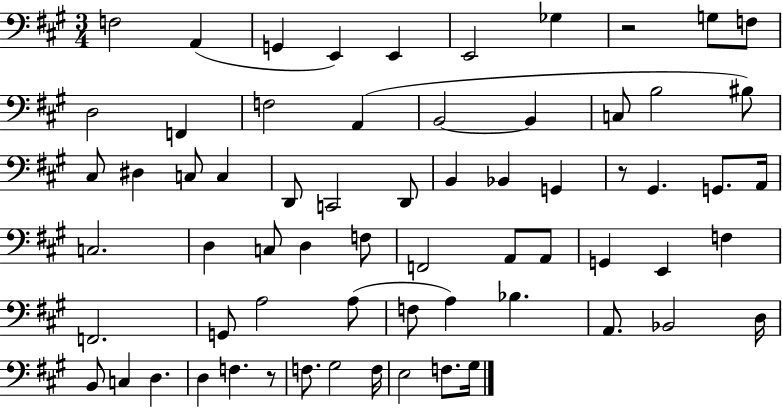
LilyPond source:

{
  \clef bass
  \numericTimeSignature
  \time 3/4
  \key a \major
  f2 a,4( | g,4 e,4) e,4 | e,2 ges4 | r2 g8 f8 | \break d2 f,4 | f2 a,4( | b,2~ b,4 | c8 b2 bis8) | \break cis8 dis4 c8 c4 | d,8 c,2 d,8 | b,4 bes,4 g,4 | r8 gis,4. g,8. a,16 | \break c2. | d4 c8 d4 f8 | f,2 a,8 a,8 | g,4 e,4 f4 | \break f,2. | g,8 a2 a8( | f8 a4) bes4. | a,8. bes,2 d16 | \break b,8 c4 d4. | d4 f4. r8 | f8. gis2 f16 | e2 f8. gis16 | \break \bar "|."
}